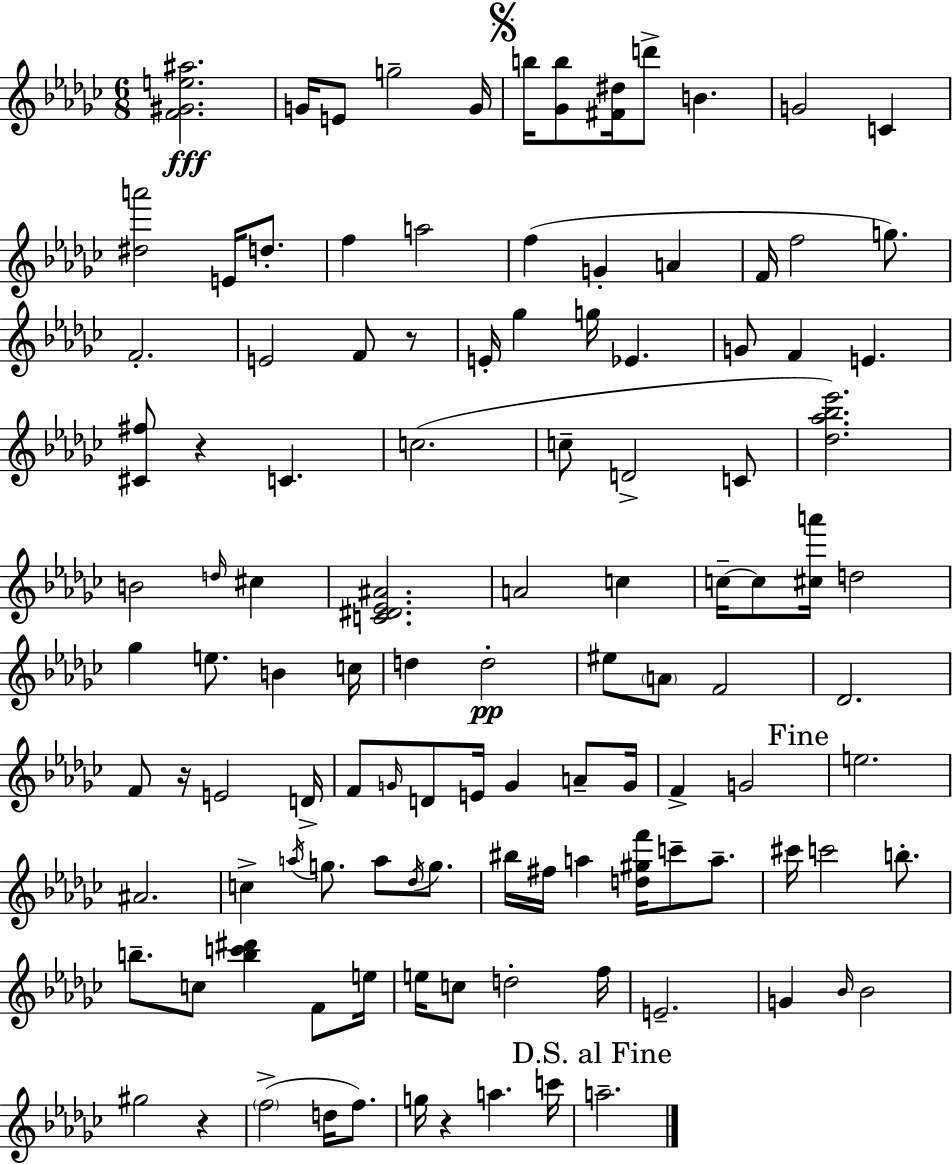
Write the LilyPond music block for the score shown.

{
  \clef treble
  \numericTimeSignature
  \time 6/8
  \key ees \minor
  <f' gis' e'' ais''>2.\fff | g'16 e'8 g''2-- g'16 | \mark \markup { \musicglyph "scripts.segno" } b''16 <ges' b''>8 <fis' dis''>16 d'''8-> b'4. | g'2 c'4 | \break <dis'' a'''>2 e'16 d''8.-. | f''4 a''2 | f''4( g'4-. a'4 | f'16 f''2 g''8.) | \break f'2.-. | e'2 f'8 r8 | e'16-. ges''4 g''16 ees'4. | g'8 f'4 e'4. | \break <cis' fis''>8 r4 c'4. | c''2.( | c''8-- d'2-> c'8 | <des'' aes'' bes'' ees'''>2.) | \break b'2 \grace { d''16 } cis''4 | <c' dis' ees' ais'>2. | a'2 c''4 | c''16--~ c''8 <cis'' a'''>16 d''2 | \break ges''4 e''8. b'4 c''16 | d''4 d''2-.\pp | eis''8 \parenthesize a'8 f'2 | des'2. | \break f'8 r16 e'2 d'16-> | f'8 \grace { g'16 } d'8 e'16 g'4 a'8-- g'16 | f'4-> g'2 | \once \override Score.RehearsalMark.break-visibility = #begin-of-line-invisible \once \override Score.RehearsalMark.self-alignment-X = #RIGHT \mark "Fine" e''2. | \break ais'2. | c''4-> \acciaccatura { a''16 } g''8. a''8 \acciaccatura { des''16 } g''8. | bis''16 fis''16 a''4 <d'' gis'' f'''>16 c'''8-- a''8.-- | cis'''16 c'''2 b''8.-. | \break b''8.-- c''8 <b'' c''' dis'''>4 f'8 e''16 | e''16 c''8 d''2-. f''16 | e'2.-- | g'4 \grace { bes'16 } bes'2 | \break gis''2 r4 | \parenthesize f''2->( d''16 f''8.) | g''16 r4 a''4. c'''16 | a''2.-- | \break \once \override Score.RehearsalMark.break-visibility = #begin-of-line-invisible \once \override Score.RehearsalMark.self-alignment-X = #RIGHT \mark "D.S. al Fine" \bar "|."
}